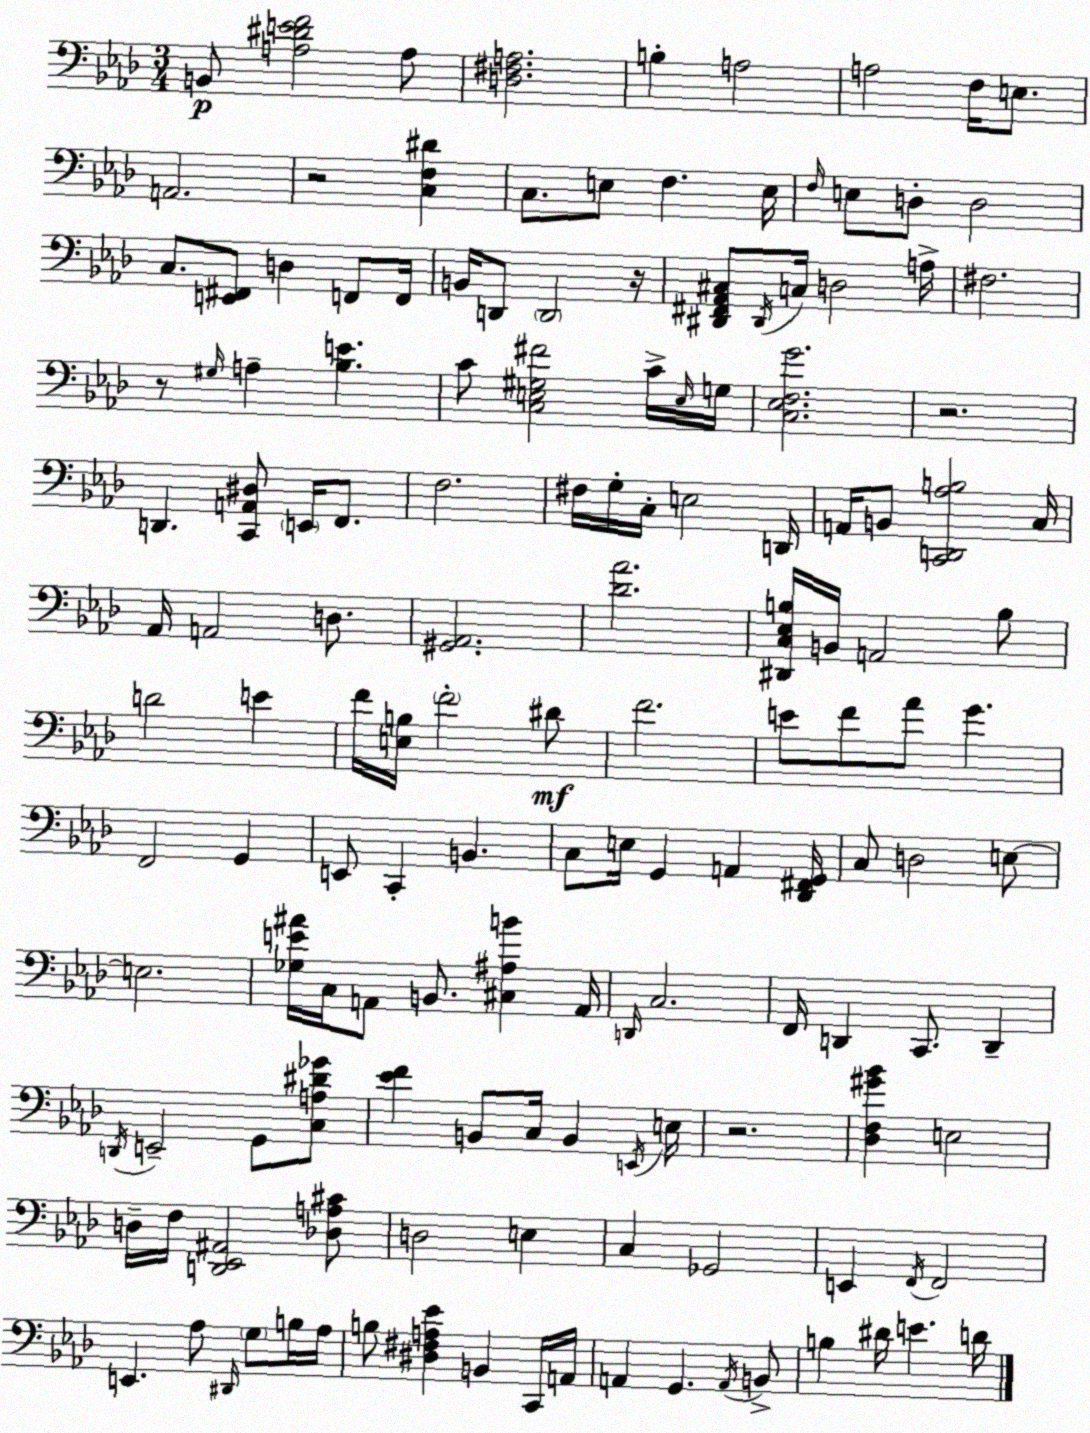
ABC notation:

X:1
T:
M:3/4
L:1/8
K:Ab clef=bass
!p!=B,, [=A,^D=EF]4 =A, | [=D,^F,=A,]6 | .=B,2 =A,4 | =A,4 F,/2 =E,3/2 |
=A,,6 | z4 [C,F,^D]2 | C,3/2 =E, F,3 =E,/2 | {F,/2} =E, .=D, =D,4 |
C,3/2 [=E,,^F,,] =D,2 =F,, =F,,/2 | =B,,/2 =D,, =D,,4 z/2 | [^D,,^F,,A,,^C,] {/^D,,/2} =C,/2 =D,4 !accent!=A,/2 | ^F,6 |
z {^G,/2} !tenuto!=A,2 [B,=E]3 | C [C,=E,^G,^F]4 !accent!C/2 {=E,/2} =G,/2 | [C,E,F,G]6 | z6 |
=D,,3 [C,,=A,,^D,] =E,,/2 F,,3/2 | F,6 | ^F,/2 .G,/2 .C,/2 =E,4 =D,,/2 | =A,,/2 =B,, [C,,=D,,_A,=B,]4 C,/2 |
A,,/2 =A,,4 =D,3/2 | [^G,,A,,]6 | [DA]6 | [^D,,C,E,=B,]/2 =B,,/2 =A,,4 =B, |
=D4 =E2 | F/2 [=E,=B,]/2 .F4 !mf!^D | F6 | =E F A G3 |
F,,4 G,,2 | =E,, .C,,2 =B,,3 | C, =E,/2 G,,2 =A,,2 [D,,^F,,G,,]/2 | C, =D,4 =E,- |
=E,6 | [_G,=E^A]/2 C,/2 =A,, =B,,3/2 [^C,^A,=B]2 =A,,/2 | {=D,,/2} C,6 | F,,/2 =D,,2 C,,3/2 !tenuto!=D,,2 |
{/=D,,/2} !tenuto!=E,,4 G,, [C,=A,^D_G] | [EF]2 =B,, C,/2 =B,,2 {/=E,,/2} =E,/2 | z6 | [D,F,^GB]2 =E,4 |
!tenuto!=D,/2 F,/2 [=D,,E,,^A,,]4 [_D,=A,^C] | =D,4 =E,2 | C,2 _G,,4 | =E,,2 {/F,,/2} F,,4 |
=E,,3 A, {^D,,/2} G, =B,/2 A,/2 | =B, [^D,^F,=A,E]2 =B,,2 C,,/2 =A,,/2 | =A,,2 G,,3 {/=A,,/2} !accent!=B,, | =B,2 ^D/2 =E3 =D/2 |]